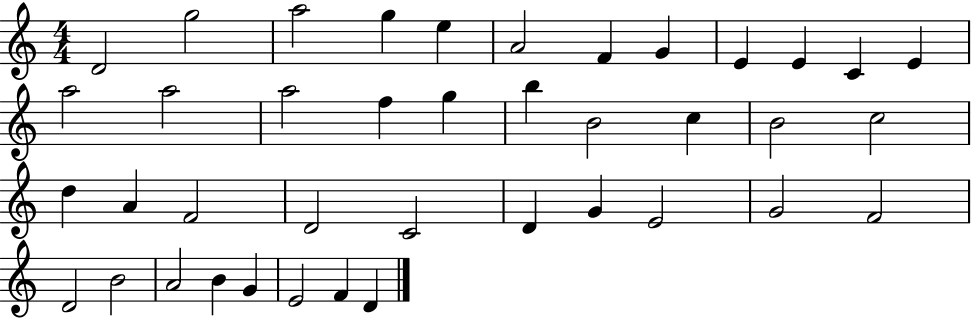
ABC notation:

X:1
T:
M:4/4
L:1/8
K:C
D4 g4 | a4 g2 e2 | A4 F2 G2 | E2 E2 C2 E2 |
a4 a4 | a4 f2 g2 | b2 B4 c2 | B4 c4 |
d2 A2 F4 | D4 C4 | D2 G2 E4 | G4 F4 |
D4 B4 | A4 B2 G2 | E4 F2 D2 |]